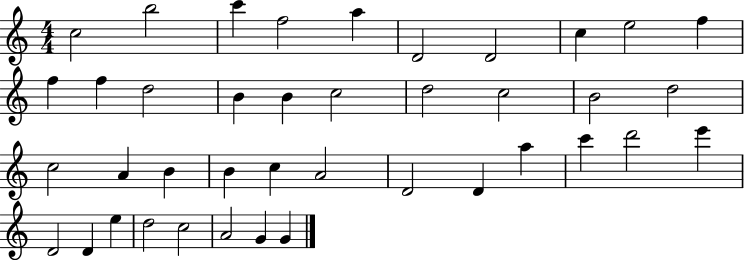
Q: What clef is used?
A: treble